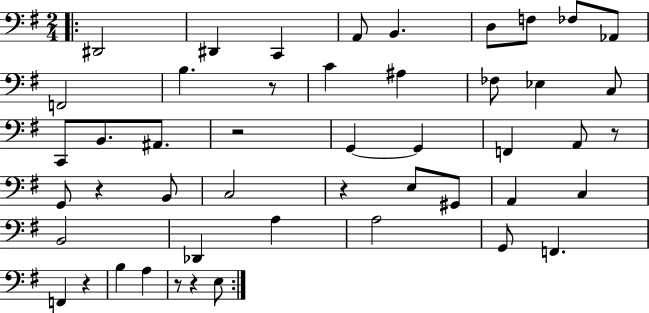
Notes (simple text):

D#2/h D#2/q C2/q A2/e B2/q. D3/e F3/e Fb3/e Ab2/e F2/h B3/q. R/e C4/q A#3/q Fb3/e Eb3/q C3/e C2/e B2/e. A#2/e. R/h G2/q G2/q F2/q A2/e R/e G2/e R/q B2/e C3/h R/q E3/e G#2/e A2/q C3/q B2/h Db2/q A3/q A3/h G2/e F2/q. F2/q R/q B3/q A3/q R/e R/q E3/e